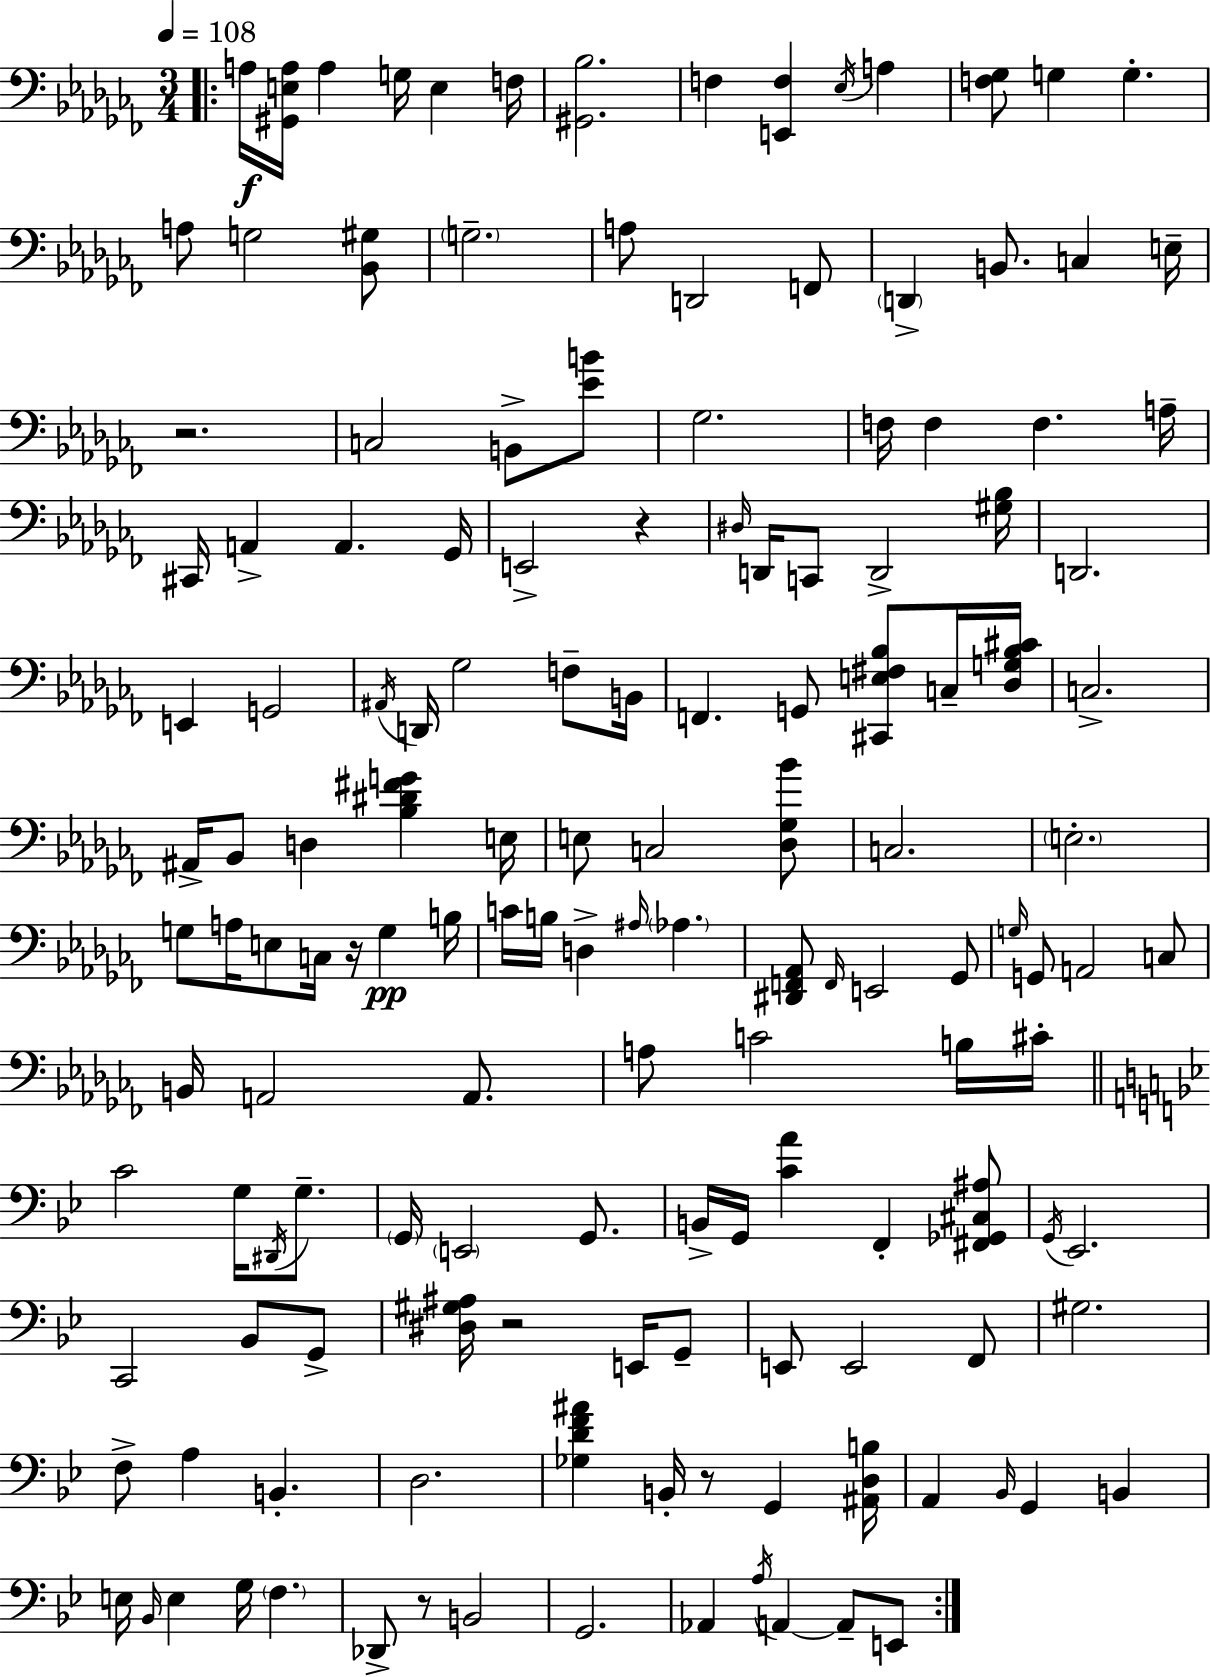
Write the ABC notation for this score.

X:1
T:
M:3/4
L:1/8
Q:1/4=108
K:Abm clef=bass
|: !f!=A,/2 [^G,,=E,=A,]/2 =A,2 =G,/2 =E,2 =F,/2 | [^G,,B,]6 | =F,2 [=E,,=F,]2 {/_E,/2} =A,2 | [=F,G,] =G,2 .=G,3 |
=A, =G,4 [B,,^G,] | !tenuto!=G,6 | =A, =D,,4 =F,, | !accent!=D,,2 =B,,3/2 =C,2 !tenuto!=E,/2 |
z6 | =C,4 !accent!=B,, [E=B] | G,6 | =F,/2 =F,2 =F,3 !tenuto!=A,/2 |
^C,,/2 !accent!=A,,2 =A,,3 G,,/2 | !accent!=E,,4 z2 | {^D,/2} =D,,/2 =C,, !accent!=D,,4 [^G,B,]/2 | =D,,6 |
=E,,2 =G,,4 | {/^A,,/2} =D,,/2 G,4 !tenuto!=F, =B,,/2 | =F,,3 =G,, [^C,,=E,^F,B,] !tenuto!=C,/2 [D,=G,B,^C]/2 | !accent!=C,6 |
!accent!^A,,/2 B,, =D,2 [B,^D^F=G]2 =E,/2 | =E, =C,4 [D,G,B] | =C,6 | .=E,6 |
=G, =A,/2 =E, =C,/2 z/2 !pp!=G,2 =B,/2 | =C/2 =B,/2 !accent!=D,2 {^A,/2} _A,3 | [^D,,=F,,A,,] {=F,,/2} =E,,4 G,, | {=G,/2} =G,, =A,,4 =C, |
=B,,/2 =A,,4 =A,,3/2 | =A, =C4 =B,/2 .^C/2 ||
K:Bb clef=bass
C4 G,/2 {/^D,,/2} !tenuto!G,3/2 | G,,/2 =E,,4 G,,3/2 | !accent!=B,,/2 G,,/2 [CA]2 .F,,2 [^F,,_G,,^C,^A,] | {/G,,/2} E,,6 |
C,,4 B,, !accent!G,, | [^D,^G,^A,]/2 z4 =E,,/2 !tenuto!=G,, | =E,, =E,,4 F,, | ^G,6 |
!accent!F, A,2 .=B,,3 | D,6 | [_G,DF^A]2 .=B,,/2 z =G,,2 [^A,,D,=B,]/2 | A,,2 {B,,/2} G,,2 =B,,2 |
=E,/2 {B,,/2} =E,2 G,/2 F,3 | !accent!_D,, z =B,,4 | G,,6 | _A,,2 {/=A,/2} =A,,2- !tenuto!=A,, =E,, :|